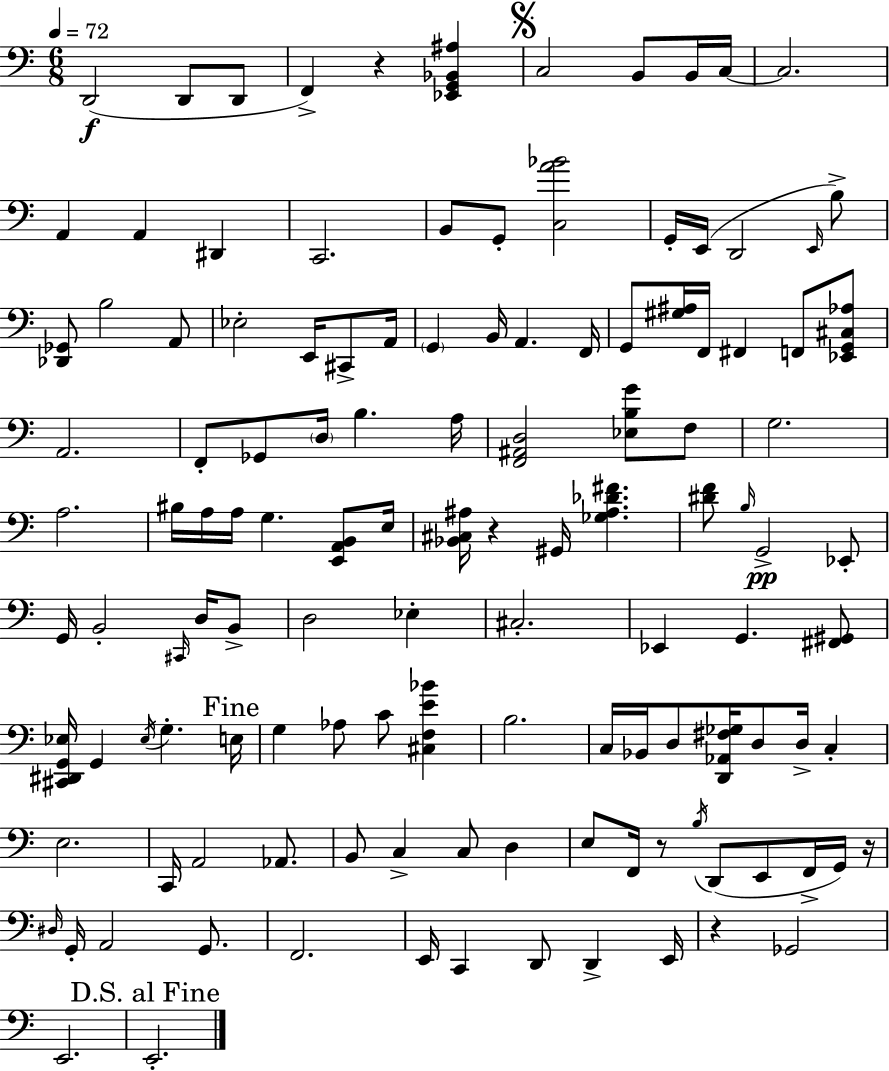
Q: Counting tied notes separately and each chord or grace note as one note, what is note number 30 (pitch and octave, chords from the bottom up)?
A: G2